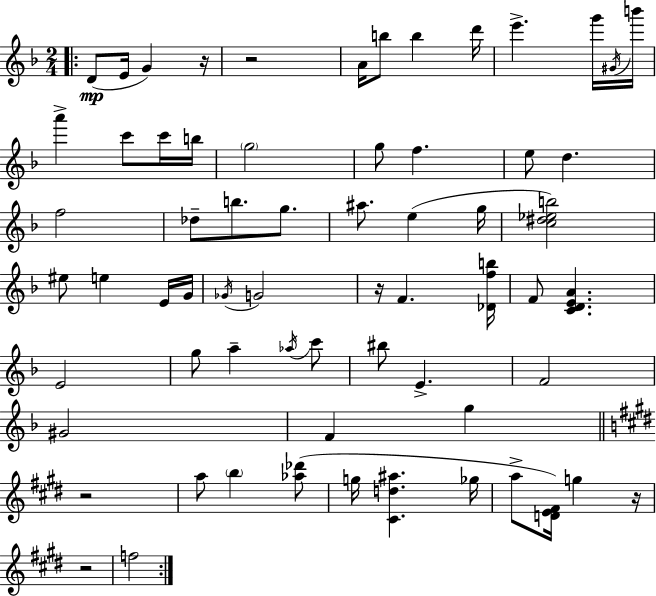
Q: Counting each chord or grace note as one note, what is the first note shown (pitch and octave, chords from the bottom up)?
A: D4